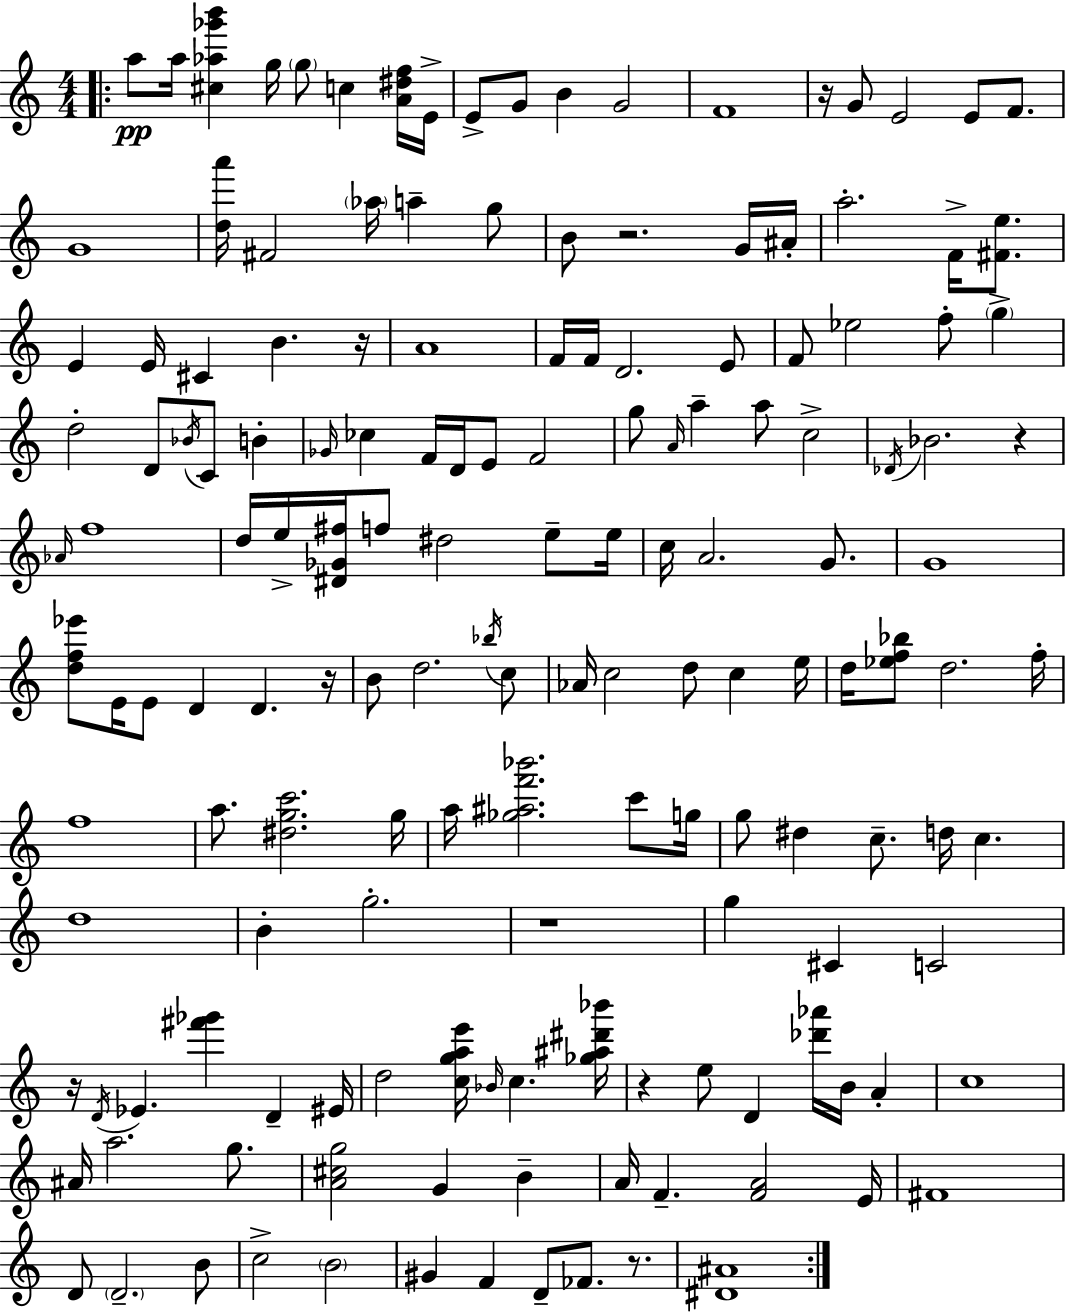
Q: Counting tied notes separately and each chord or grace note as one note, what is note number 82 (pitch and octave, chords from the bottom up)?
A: C5